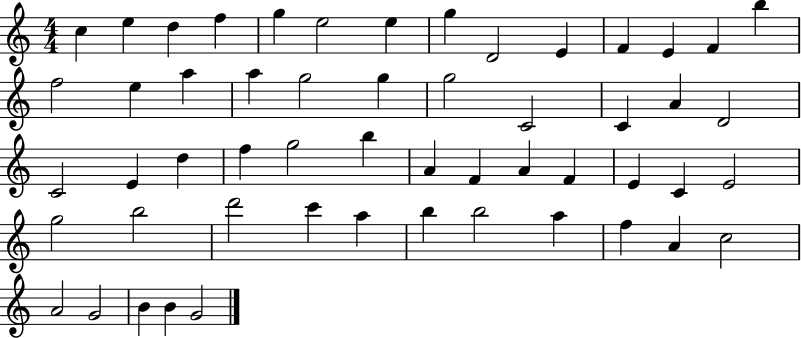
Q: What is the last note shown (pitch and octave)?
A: G4